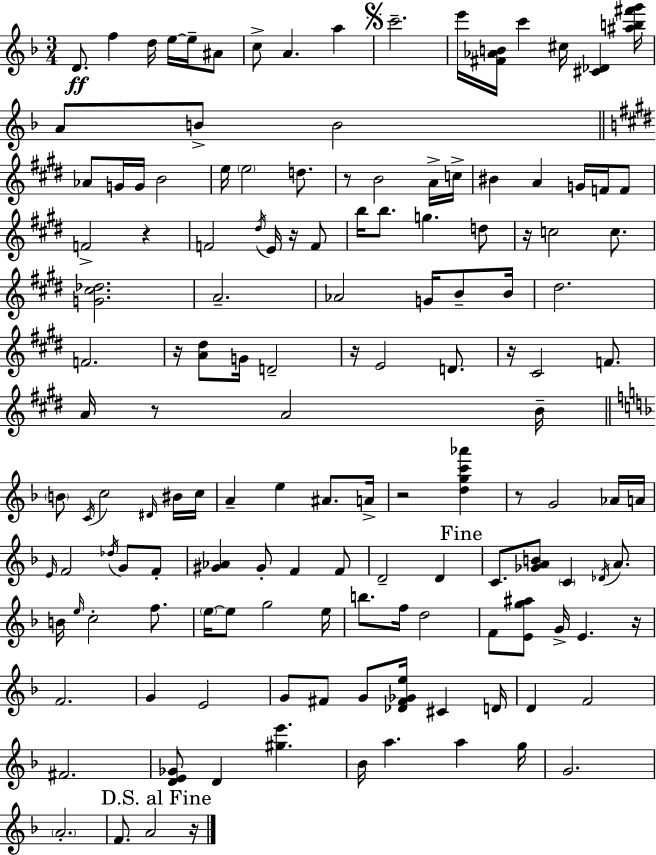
D4/e. F5/q D5/s E5/s E5/s A#4/e C5/e A4/q. A5/q C6/h. E6/s [F#4,Ab4,B4]/s C6/q C#5/s [C#4,Db4]/q [A#5,B5,F#6,G6]/s A4/e B4/e B4/h Ab4/e G4/s G4/s B4/h E5/s E5/h D5/e. R/e B4/h A4/s C5/s B#4/q A4/q G4/s F4/s F4/e F4/h R/q F4/h {D#5/s} E4/s R/s F4/e B5/s B5/e. G5/q. D5/e R/s C5/h C5/e. [G4,C#5,Db5]/h. A4/h. Ab4/h G4/s B4/e B4/s D#5/h. F4/h. R/s [A4,D#5]/e G4/s D4/h R/s E4/h D4/e. R/s C#4/h F4/e. A4/s R/e A4/h B4/s B4/e {C4/s} C5/h {D#4/s} B#4/s C5/s A4/q E5/q A#4/e. A4/s R/h [D5,G5,C6,Ab6]/q R/e G4/h Ab4/s A4/s {E4/s} F4/h {Db5/s} G4/e F4/e [G#4,Ab4]/q G#4/e F4/q F4/e D4/h D4/q C4/e. [Gb4,A4,B4]/e C4/q {Db4/s} A4/e. B4/s {E5/s} C5/h F5/e. E5/s E5/e G5/h E5/s B5/e. F5/s D5/h F4/e [E4,G5,A#5]/e G4/s E4/q. R/s F4/h. G4/q E4/h G4/e F#4/e G4/e [Db4,F#4,Gb4,E5]/s C#4/q D4/s D4/q F4/h F#4/h. [D4,E4,Gb4]/e D4/q [G#5,E6]/q. Bb4/s A5/q. A5/q G5/s G4/h. A4/h. F4/e. A4/h R/s